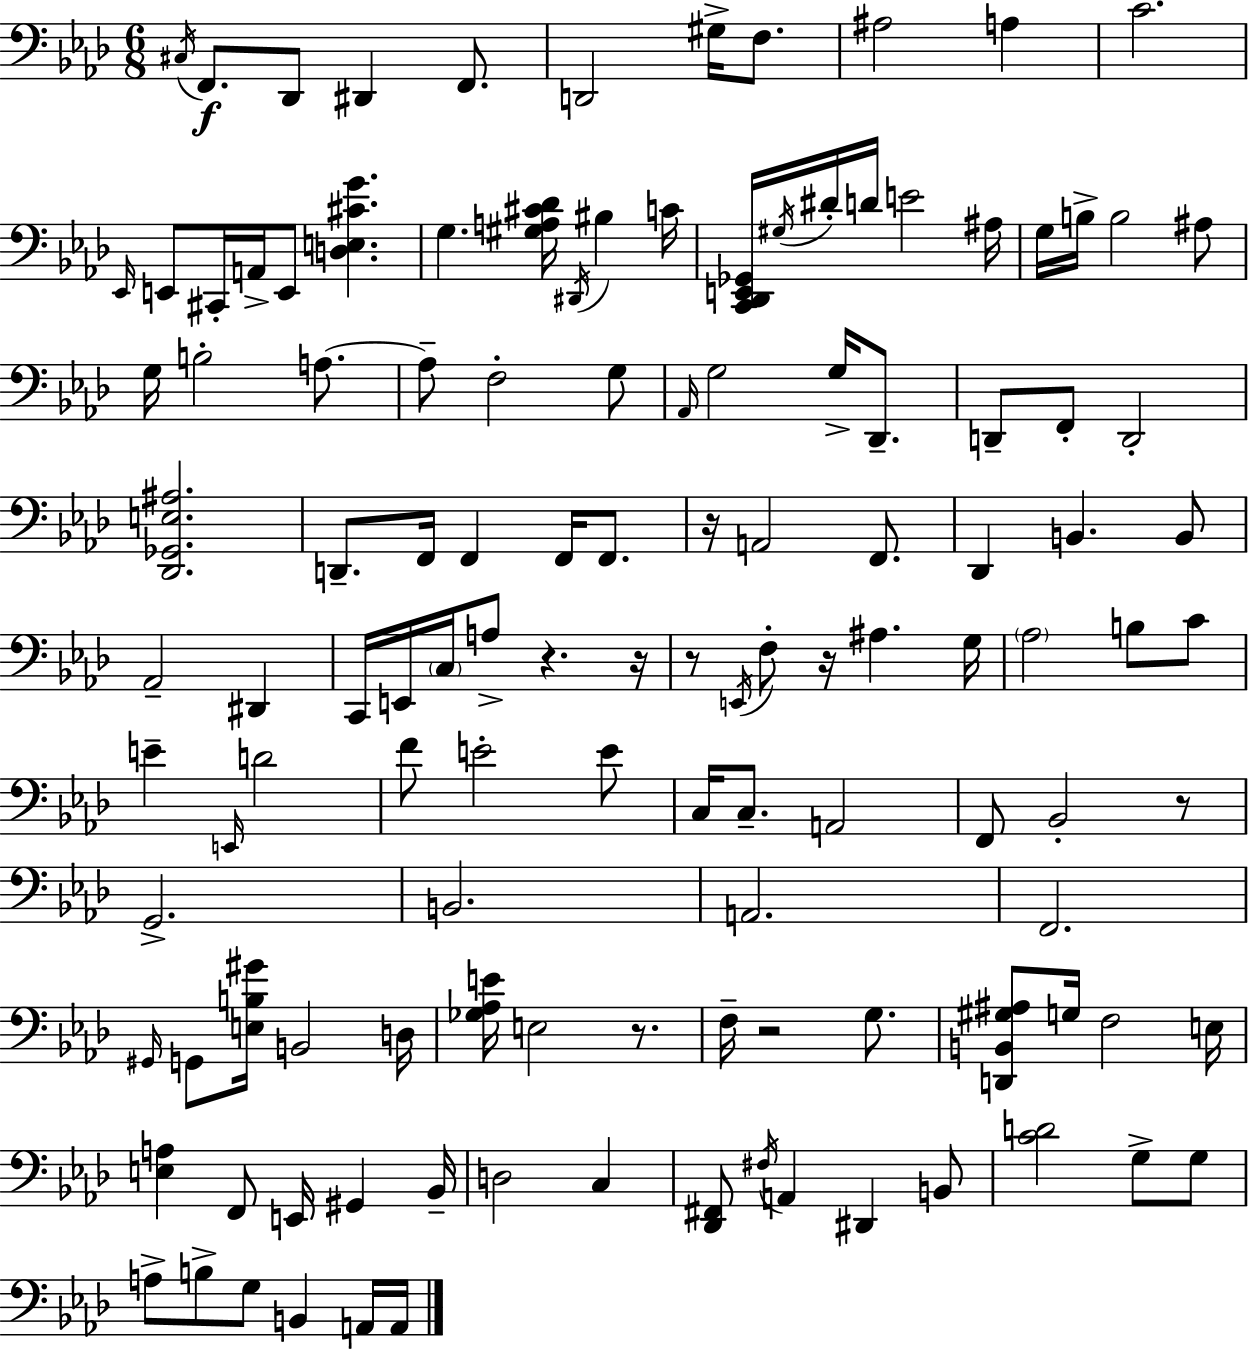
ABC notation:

X:1
T:
M:6/8
L:1/8
K:Ab clef=bass
{/^C,/2} !f!F,,3/2 D,, ^D,,2 F,,3/2 | =D,,4 !accent!^G,/2 F,3/2 | ^A,4 =A,2 | C6 |
{E,,/2} =E,, .^C,,/2 !accent!=A,,/2 =E,, [=D,=E,^CG]3 | G,3 [^G,=A,^CD]/2 {/^D,,/2} ^B,2 =C/2 | [C,,D,,=E,,_G,,]/2 {/^G,/2} .^D/2 =D/2 =E4 ^A,/2 | G,/2 !accent!=B,/2 =B,4 ^A, |
G,/2 .=B,4 =A,3/2- | !tenuto!=A, .F,4 G, | {A,,/2} G,4 !accent!G,/2 !tenuto!D,,3/2 | !tenuto!=D,, .F,, .=D,,4 |
[D,,_G,,=E,^A,]6 | !tenuto!=D,,3/2 F,,/2 F,,2 F,,/2 F,,3/2 | z/2 =A,,4 F,,3/2 | D,,2 =B,,3 =B,, |
!tenuto!A,,4 ^D,,2 | C,,/2 =E,,/2 C,/2 !accent!=A, z3 z/2 | z {/=E,,/2} .F, z/2 ^A,3 G,/2 | A,4 =B, C |
!tenuto!=E2 {=E,,/2} =D4 | F .=E4 =E | C,/2 !tenuto!C,3/2 =A,,4 | F,, .B,,4 z |
!accent!G,,6 | =B,,6 | =A,,6 | F,,6 |
{^G,,/2} =G,, [=E,=B,^G]/2 =B,,4 =D,/2 | [_G,A,=E]/2 =E,4 z3/2 | !tenuto!F,/2 z4 G,3/2 | [=D,,=B,,^G,^A,] =G,/2 F,4 =E,/2 |
[=E,=A,]2 F,, =E,,/2 ^G,,2 !tenuto!B,,/2 | =D,4 C,2 | [D,,^F,,] {/^F,/2} =A,,2 ^D,,2 =B,, | [C=D]4 !accent!G, G, |
!accent!=A, !accent!=B, G, =B,,2 =A,,/2 =A,,/2 |]